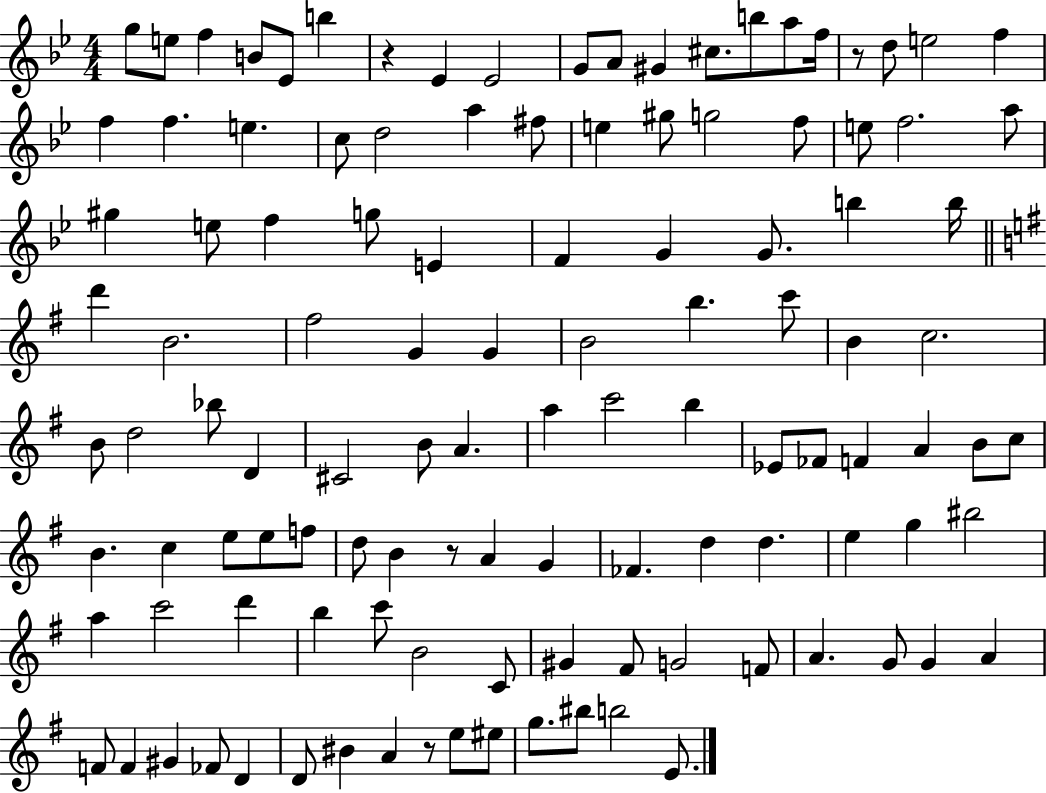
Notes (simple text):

G5/e E5/e F5/q B4/e Eb4/e B5/q R/q Eb4/q Eb4/h G4/e A4/e G#4/q C#5/e. B5/e A5/e F5/s R/e D5/e E5/h F5/q F5/q F5/q. E5/q. C5/e D5/h A5/q F#5/e E5/q G#5/e G5/h F5/e E5/e F5/h. A5/e G#5/q E5/e F5/q G5/e E4/q F4/q G4/q G4/e. B5/q B5/s D6/q B4/h. F#5/h G4/q G4/q B4/h B5/q. C6/e B4/q C5/h. B4/e D5/h Bb5/e D4/q C#4/h B4/e A4/q. A5/q C6/h B5/q Eb4/e Fb4/e F4/q A4/q B4/e C5/e B4/q. C5/q E5/e E5/e F5/e D5/e B4/q R/e A4/q G4/q Fb4/q. D5/q D5/q. E5/q G5/q B#5/h A5/q C6/h D6/q B5/q C6/e B4/h C4/e G#4/q F#4/e G4/h F4/e A4/q. G4/e G4/q A4/q F4/e F4/q G#4/q Fb4/e D4/q D4/e B#4/q A4/q R/e E5/e E#5/e G5/e. B#5/e B5/h E4/e.